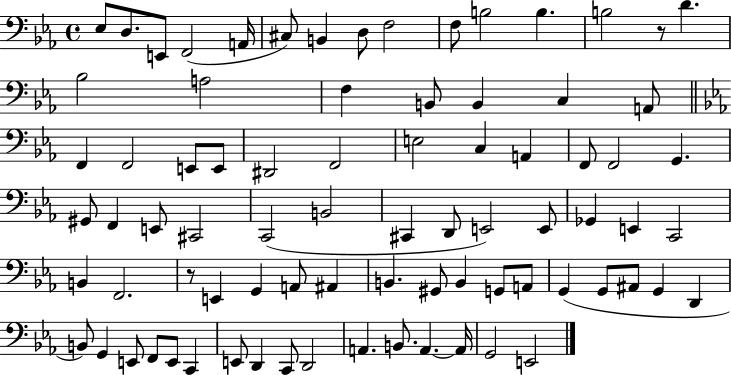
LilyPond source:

{
  \clef bass
  \time 4/4
  \defaultTimeSignature
  \key ees \major
  ees8 d8. e,8 f,2( a,16 | cis8) b,4 d8 f2 | f8 b2 b4. | b2 r8 d'4. | \break bes2 a2 | f4 b,8 b,4 c4 a,8 | \bar "||" \break \key ees \major f,4 f,2 e,8 e,8 | dis,2 f,2 | e2 c4 a,4 | f,8 f,2 g,4. | \break gis,8 f,4 e,8 cis,2 | c,2( b,2 | cis,4 d,8 e,2) e,8 | ges,4 e,4 c,2 | \break b,4 f,2. | r8 e,4 g,4 a,8 ais,4 | b,4. gis,8 b,4 g,8 a,8 | g,4( g,8 ais,8 g,4 d,4 | \break b,8) g,4 e,8 f,8 e,8 c,4 | e,8 d,4 c,8 d,2 | a,4. b,8. a,4.~ a,16 | g,2 e,2 | \break \bar "|."
}